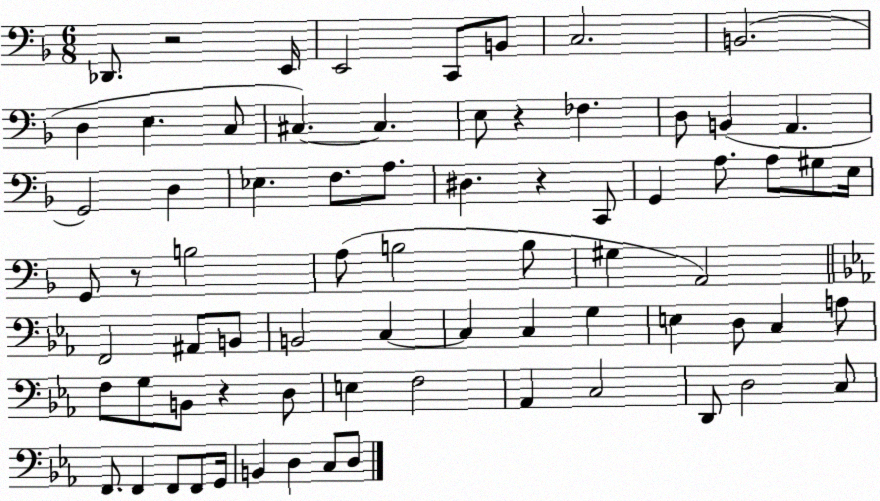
X:1
T:
M:6/8
L:1/8
K:F clef=bass
_D,,3/2 z4 E,,/2 | E,,4 C,, =B,, | C,6 | (=B,,6 |
D,2 E,3 C, | ^C,3-) ^C,3 | E, z2 _F,3 | D, (=B,,2 A,,3 |
G,,4) D,2 | _E,3 F,3/2 A,3/2 | ^D,3 z2 C,, | G,,2 A,3/2 A, ^G, E,/2 |
G,, z =B,4 | (A, =B,4 =B, | ^G,2 A,,4) ||
K:Eb clef=bass
F,,4 ^A,, =B,, | =B,,4 C,2- | C,2 C,2 G,2 | =E,2 D, C,2 =A, |
F, G, =B,, z2 D, | =E,2 F,4 | A,,2 C,4 | D,, D,4 C, |
F,,3/2 F,,2 F,, F,, G,,/2 | =B,,2 D,2 C, D, |]